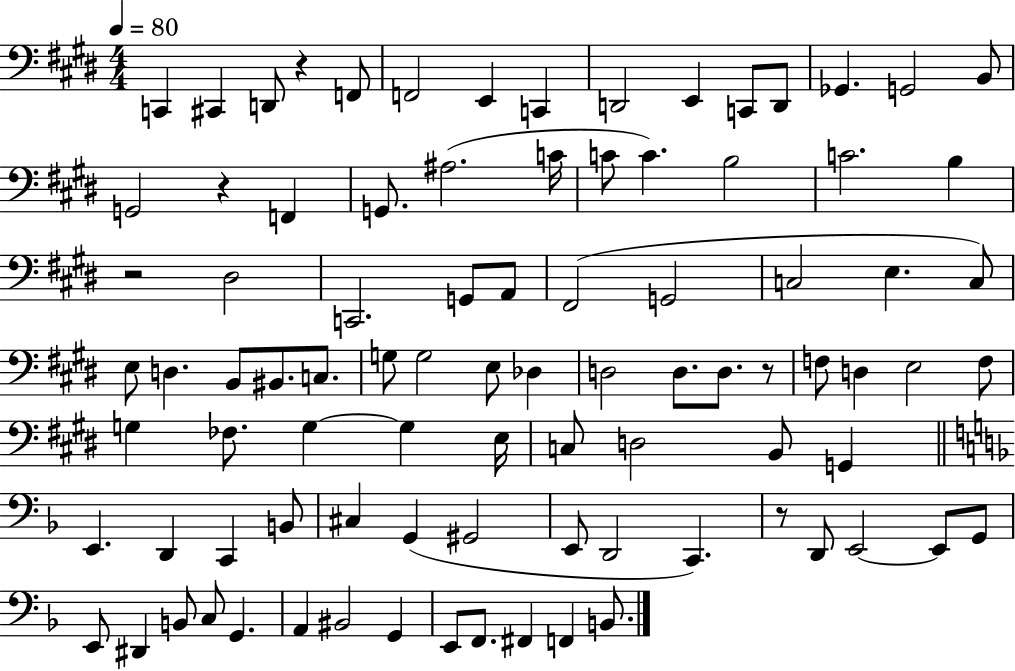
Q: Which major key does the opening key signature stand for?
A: E major